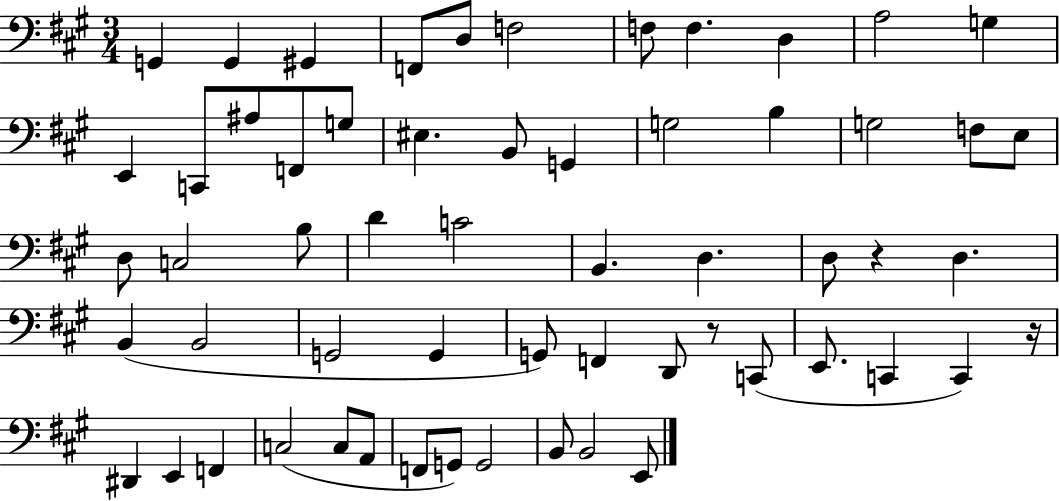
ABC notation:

X:1
T:
M:3/4
L:1/8
K:A clef=bass
=G,,2 =G,,2 ^G,,2 | =F,, D, =F,4 | =F, =F,3 D,2 | A,4 =G,2 |
E,,2 =C,, ^A, =F,, =G, | ^E,3 B,, =G,,2 | =G,4 B,2 | =G,4 =F, E, |
D, =C,4 B, | D2 =C4 | B,,3 D,3 | D, z2 D,3 |
(B,,2 B,,4 | =G,,4 =G,,2 | =G,,) =F,,2 D,, z (=C,, | E,,3/2 =C,,2 =C,,2) z/2 |
^D,,2 E,,2 =F,,2 | (=C,4 =C, A,, | =F,, =G,,) =G,,4 | B,, B,,4 E,, |]